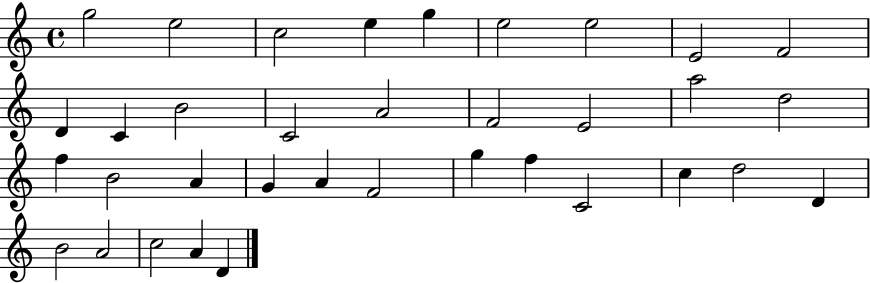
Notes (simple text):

G5/h E5/h C5/h E5/q G5/q E5/h E5/h E4/h F4/h D4/q C4/q B4/h C4/h A4/h F4/h E4/h A5/h D5/h F5/q B4/h A4/q G4/q A4/q F4/h G5/q F5/q C4/h C5/q D5/h D4/q B4/h A4/h C5/h A4/q D4/q